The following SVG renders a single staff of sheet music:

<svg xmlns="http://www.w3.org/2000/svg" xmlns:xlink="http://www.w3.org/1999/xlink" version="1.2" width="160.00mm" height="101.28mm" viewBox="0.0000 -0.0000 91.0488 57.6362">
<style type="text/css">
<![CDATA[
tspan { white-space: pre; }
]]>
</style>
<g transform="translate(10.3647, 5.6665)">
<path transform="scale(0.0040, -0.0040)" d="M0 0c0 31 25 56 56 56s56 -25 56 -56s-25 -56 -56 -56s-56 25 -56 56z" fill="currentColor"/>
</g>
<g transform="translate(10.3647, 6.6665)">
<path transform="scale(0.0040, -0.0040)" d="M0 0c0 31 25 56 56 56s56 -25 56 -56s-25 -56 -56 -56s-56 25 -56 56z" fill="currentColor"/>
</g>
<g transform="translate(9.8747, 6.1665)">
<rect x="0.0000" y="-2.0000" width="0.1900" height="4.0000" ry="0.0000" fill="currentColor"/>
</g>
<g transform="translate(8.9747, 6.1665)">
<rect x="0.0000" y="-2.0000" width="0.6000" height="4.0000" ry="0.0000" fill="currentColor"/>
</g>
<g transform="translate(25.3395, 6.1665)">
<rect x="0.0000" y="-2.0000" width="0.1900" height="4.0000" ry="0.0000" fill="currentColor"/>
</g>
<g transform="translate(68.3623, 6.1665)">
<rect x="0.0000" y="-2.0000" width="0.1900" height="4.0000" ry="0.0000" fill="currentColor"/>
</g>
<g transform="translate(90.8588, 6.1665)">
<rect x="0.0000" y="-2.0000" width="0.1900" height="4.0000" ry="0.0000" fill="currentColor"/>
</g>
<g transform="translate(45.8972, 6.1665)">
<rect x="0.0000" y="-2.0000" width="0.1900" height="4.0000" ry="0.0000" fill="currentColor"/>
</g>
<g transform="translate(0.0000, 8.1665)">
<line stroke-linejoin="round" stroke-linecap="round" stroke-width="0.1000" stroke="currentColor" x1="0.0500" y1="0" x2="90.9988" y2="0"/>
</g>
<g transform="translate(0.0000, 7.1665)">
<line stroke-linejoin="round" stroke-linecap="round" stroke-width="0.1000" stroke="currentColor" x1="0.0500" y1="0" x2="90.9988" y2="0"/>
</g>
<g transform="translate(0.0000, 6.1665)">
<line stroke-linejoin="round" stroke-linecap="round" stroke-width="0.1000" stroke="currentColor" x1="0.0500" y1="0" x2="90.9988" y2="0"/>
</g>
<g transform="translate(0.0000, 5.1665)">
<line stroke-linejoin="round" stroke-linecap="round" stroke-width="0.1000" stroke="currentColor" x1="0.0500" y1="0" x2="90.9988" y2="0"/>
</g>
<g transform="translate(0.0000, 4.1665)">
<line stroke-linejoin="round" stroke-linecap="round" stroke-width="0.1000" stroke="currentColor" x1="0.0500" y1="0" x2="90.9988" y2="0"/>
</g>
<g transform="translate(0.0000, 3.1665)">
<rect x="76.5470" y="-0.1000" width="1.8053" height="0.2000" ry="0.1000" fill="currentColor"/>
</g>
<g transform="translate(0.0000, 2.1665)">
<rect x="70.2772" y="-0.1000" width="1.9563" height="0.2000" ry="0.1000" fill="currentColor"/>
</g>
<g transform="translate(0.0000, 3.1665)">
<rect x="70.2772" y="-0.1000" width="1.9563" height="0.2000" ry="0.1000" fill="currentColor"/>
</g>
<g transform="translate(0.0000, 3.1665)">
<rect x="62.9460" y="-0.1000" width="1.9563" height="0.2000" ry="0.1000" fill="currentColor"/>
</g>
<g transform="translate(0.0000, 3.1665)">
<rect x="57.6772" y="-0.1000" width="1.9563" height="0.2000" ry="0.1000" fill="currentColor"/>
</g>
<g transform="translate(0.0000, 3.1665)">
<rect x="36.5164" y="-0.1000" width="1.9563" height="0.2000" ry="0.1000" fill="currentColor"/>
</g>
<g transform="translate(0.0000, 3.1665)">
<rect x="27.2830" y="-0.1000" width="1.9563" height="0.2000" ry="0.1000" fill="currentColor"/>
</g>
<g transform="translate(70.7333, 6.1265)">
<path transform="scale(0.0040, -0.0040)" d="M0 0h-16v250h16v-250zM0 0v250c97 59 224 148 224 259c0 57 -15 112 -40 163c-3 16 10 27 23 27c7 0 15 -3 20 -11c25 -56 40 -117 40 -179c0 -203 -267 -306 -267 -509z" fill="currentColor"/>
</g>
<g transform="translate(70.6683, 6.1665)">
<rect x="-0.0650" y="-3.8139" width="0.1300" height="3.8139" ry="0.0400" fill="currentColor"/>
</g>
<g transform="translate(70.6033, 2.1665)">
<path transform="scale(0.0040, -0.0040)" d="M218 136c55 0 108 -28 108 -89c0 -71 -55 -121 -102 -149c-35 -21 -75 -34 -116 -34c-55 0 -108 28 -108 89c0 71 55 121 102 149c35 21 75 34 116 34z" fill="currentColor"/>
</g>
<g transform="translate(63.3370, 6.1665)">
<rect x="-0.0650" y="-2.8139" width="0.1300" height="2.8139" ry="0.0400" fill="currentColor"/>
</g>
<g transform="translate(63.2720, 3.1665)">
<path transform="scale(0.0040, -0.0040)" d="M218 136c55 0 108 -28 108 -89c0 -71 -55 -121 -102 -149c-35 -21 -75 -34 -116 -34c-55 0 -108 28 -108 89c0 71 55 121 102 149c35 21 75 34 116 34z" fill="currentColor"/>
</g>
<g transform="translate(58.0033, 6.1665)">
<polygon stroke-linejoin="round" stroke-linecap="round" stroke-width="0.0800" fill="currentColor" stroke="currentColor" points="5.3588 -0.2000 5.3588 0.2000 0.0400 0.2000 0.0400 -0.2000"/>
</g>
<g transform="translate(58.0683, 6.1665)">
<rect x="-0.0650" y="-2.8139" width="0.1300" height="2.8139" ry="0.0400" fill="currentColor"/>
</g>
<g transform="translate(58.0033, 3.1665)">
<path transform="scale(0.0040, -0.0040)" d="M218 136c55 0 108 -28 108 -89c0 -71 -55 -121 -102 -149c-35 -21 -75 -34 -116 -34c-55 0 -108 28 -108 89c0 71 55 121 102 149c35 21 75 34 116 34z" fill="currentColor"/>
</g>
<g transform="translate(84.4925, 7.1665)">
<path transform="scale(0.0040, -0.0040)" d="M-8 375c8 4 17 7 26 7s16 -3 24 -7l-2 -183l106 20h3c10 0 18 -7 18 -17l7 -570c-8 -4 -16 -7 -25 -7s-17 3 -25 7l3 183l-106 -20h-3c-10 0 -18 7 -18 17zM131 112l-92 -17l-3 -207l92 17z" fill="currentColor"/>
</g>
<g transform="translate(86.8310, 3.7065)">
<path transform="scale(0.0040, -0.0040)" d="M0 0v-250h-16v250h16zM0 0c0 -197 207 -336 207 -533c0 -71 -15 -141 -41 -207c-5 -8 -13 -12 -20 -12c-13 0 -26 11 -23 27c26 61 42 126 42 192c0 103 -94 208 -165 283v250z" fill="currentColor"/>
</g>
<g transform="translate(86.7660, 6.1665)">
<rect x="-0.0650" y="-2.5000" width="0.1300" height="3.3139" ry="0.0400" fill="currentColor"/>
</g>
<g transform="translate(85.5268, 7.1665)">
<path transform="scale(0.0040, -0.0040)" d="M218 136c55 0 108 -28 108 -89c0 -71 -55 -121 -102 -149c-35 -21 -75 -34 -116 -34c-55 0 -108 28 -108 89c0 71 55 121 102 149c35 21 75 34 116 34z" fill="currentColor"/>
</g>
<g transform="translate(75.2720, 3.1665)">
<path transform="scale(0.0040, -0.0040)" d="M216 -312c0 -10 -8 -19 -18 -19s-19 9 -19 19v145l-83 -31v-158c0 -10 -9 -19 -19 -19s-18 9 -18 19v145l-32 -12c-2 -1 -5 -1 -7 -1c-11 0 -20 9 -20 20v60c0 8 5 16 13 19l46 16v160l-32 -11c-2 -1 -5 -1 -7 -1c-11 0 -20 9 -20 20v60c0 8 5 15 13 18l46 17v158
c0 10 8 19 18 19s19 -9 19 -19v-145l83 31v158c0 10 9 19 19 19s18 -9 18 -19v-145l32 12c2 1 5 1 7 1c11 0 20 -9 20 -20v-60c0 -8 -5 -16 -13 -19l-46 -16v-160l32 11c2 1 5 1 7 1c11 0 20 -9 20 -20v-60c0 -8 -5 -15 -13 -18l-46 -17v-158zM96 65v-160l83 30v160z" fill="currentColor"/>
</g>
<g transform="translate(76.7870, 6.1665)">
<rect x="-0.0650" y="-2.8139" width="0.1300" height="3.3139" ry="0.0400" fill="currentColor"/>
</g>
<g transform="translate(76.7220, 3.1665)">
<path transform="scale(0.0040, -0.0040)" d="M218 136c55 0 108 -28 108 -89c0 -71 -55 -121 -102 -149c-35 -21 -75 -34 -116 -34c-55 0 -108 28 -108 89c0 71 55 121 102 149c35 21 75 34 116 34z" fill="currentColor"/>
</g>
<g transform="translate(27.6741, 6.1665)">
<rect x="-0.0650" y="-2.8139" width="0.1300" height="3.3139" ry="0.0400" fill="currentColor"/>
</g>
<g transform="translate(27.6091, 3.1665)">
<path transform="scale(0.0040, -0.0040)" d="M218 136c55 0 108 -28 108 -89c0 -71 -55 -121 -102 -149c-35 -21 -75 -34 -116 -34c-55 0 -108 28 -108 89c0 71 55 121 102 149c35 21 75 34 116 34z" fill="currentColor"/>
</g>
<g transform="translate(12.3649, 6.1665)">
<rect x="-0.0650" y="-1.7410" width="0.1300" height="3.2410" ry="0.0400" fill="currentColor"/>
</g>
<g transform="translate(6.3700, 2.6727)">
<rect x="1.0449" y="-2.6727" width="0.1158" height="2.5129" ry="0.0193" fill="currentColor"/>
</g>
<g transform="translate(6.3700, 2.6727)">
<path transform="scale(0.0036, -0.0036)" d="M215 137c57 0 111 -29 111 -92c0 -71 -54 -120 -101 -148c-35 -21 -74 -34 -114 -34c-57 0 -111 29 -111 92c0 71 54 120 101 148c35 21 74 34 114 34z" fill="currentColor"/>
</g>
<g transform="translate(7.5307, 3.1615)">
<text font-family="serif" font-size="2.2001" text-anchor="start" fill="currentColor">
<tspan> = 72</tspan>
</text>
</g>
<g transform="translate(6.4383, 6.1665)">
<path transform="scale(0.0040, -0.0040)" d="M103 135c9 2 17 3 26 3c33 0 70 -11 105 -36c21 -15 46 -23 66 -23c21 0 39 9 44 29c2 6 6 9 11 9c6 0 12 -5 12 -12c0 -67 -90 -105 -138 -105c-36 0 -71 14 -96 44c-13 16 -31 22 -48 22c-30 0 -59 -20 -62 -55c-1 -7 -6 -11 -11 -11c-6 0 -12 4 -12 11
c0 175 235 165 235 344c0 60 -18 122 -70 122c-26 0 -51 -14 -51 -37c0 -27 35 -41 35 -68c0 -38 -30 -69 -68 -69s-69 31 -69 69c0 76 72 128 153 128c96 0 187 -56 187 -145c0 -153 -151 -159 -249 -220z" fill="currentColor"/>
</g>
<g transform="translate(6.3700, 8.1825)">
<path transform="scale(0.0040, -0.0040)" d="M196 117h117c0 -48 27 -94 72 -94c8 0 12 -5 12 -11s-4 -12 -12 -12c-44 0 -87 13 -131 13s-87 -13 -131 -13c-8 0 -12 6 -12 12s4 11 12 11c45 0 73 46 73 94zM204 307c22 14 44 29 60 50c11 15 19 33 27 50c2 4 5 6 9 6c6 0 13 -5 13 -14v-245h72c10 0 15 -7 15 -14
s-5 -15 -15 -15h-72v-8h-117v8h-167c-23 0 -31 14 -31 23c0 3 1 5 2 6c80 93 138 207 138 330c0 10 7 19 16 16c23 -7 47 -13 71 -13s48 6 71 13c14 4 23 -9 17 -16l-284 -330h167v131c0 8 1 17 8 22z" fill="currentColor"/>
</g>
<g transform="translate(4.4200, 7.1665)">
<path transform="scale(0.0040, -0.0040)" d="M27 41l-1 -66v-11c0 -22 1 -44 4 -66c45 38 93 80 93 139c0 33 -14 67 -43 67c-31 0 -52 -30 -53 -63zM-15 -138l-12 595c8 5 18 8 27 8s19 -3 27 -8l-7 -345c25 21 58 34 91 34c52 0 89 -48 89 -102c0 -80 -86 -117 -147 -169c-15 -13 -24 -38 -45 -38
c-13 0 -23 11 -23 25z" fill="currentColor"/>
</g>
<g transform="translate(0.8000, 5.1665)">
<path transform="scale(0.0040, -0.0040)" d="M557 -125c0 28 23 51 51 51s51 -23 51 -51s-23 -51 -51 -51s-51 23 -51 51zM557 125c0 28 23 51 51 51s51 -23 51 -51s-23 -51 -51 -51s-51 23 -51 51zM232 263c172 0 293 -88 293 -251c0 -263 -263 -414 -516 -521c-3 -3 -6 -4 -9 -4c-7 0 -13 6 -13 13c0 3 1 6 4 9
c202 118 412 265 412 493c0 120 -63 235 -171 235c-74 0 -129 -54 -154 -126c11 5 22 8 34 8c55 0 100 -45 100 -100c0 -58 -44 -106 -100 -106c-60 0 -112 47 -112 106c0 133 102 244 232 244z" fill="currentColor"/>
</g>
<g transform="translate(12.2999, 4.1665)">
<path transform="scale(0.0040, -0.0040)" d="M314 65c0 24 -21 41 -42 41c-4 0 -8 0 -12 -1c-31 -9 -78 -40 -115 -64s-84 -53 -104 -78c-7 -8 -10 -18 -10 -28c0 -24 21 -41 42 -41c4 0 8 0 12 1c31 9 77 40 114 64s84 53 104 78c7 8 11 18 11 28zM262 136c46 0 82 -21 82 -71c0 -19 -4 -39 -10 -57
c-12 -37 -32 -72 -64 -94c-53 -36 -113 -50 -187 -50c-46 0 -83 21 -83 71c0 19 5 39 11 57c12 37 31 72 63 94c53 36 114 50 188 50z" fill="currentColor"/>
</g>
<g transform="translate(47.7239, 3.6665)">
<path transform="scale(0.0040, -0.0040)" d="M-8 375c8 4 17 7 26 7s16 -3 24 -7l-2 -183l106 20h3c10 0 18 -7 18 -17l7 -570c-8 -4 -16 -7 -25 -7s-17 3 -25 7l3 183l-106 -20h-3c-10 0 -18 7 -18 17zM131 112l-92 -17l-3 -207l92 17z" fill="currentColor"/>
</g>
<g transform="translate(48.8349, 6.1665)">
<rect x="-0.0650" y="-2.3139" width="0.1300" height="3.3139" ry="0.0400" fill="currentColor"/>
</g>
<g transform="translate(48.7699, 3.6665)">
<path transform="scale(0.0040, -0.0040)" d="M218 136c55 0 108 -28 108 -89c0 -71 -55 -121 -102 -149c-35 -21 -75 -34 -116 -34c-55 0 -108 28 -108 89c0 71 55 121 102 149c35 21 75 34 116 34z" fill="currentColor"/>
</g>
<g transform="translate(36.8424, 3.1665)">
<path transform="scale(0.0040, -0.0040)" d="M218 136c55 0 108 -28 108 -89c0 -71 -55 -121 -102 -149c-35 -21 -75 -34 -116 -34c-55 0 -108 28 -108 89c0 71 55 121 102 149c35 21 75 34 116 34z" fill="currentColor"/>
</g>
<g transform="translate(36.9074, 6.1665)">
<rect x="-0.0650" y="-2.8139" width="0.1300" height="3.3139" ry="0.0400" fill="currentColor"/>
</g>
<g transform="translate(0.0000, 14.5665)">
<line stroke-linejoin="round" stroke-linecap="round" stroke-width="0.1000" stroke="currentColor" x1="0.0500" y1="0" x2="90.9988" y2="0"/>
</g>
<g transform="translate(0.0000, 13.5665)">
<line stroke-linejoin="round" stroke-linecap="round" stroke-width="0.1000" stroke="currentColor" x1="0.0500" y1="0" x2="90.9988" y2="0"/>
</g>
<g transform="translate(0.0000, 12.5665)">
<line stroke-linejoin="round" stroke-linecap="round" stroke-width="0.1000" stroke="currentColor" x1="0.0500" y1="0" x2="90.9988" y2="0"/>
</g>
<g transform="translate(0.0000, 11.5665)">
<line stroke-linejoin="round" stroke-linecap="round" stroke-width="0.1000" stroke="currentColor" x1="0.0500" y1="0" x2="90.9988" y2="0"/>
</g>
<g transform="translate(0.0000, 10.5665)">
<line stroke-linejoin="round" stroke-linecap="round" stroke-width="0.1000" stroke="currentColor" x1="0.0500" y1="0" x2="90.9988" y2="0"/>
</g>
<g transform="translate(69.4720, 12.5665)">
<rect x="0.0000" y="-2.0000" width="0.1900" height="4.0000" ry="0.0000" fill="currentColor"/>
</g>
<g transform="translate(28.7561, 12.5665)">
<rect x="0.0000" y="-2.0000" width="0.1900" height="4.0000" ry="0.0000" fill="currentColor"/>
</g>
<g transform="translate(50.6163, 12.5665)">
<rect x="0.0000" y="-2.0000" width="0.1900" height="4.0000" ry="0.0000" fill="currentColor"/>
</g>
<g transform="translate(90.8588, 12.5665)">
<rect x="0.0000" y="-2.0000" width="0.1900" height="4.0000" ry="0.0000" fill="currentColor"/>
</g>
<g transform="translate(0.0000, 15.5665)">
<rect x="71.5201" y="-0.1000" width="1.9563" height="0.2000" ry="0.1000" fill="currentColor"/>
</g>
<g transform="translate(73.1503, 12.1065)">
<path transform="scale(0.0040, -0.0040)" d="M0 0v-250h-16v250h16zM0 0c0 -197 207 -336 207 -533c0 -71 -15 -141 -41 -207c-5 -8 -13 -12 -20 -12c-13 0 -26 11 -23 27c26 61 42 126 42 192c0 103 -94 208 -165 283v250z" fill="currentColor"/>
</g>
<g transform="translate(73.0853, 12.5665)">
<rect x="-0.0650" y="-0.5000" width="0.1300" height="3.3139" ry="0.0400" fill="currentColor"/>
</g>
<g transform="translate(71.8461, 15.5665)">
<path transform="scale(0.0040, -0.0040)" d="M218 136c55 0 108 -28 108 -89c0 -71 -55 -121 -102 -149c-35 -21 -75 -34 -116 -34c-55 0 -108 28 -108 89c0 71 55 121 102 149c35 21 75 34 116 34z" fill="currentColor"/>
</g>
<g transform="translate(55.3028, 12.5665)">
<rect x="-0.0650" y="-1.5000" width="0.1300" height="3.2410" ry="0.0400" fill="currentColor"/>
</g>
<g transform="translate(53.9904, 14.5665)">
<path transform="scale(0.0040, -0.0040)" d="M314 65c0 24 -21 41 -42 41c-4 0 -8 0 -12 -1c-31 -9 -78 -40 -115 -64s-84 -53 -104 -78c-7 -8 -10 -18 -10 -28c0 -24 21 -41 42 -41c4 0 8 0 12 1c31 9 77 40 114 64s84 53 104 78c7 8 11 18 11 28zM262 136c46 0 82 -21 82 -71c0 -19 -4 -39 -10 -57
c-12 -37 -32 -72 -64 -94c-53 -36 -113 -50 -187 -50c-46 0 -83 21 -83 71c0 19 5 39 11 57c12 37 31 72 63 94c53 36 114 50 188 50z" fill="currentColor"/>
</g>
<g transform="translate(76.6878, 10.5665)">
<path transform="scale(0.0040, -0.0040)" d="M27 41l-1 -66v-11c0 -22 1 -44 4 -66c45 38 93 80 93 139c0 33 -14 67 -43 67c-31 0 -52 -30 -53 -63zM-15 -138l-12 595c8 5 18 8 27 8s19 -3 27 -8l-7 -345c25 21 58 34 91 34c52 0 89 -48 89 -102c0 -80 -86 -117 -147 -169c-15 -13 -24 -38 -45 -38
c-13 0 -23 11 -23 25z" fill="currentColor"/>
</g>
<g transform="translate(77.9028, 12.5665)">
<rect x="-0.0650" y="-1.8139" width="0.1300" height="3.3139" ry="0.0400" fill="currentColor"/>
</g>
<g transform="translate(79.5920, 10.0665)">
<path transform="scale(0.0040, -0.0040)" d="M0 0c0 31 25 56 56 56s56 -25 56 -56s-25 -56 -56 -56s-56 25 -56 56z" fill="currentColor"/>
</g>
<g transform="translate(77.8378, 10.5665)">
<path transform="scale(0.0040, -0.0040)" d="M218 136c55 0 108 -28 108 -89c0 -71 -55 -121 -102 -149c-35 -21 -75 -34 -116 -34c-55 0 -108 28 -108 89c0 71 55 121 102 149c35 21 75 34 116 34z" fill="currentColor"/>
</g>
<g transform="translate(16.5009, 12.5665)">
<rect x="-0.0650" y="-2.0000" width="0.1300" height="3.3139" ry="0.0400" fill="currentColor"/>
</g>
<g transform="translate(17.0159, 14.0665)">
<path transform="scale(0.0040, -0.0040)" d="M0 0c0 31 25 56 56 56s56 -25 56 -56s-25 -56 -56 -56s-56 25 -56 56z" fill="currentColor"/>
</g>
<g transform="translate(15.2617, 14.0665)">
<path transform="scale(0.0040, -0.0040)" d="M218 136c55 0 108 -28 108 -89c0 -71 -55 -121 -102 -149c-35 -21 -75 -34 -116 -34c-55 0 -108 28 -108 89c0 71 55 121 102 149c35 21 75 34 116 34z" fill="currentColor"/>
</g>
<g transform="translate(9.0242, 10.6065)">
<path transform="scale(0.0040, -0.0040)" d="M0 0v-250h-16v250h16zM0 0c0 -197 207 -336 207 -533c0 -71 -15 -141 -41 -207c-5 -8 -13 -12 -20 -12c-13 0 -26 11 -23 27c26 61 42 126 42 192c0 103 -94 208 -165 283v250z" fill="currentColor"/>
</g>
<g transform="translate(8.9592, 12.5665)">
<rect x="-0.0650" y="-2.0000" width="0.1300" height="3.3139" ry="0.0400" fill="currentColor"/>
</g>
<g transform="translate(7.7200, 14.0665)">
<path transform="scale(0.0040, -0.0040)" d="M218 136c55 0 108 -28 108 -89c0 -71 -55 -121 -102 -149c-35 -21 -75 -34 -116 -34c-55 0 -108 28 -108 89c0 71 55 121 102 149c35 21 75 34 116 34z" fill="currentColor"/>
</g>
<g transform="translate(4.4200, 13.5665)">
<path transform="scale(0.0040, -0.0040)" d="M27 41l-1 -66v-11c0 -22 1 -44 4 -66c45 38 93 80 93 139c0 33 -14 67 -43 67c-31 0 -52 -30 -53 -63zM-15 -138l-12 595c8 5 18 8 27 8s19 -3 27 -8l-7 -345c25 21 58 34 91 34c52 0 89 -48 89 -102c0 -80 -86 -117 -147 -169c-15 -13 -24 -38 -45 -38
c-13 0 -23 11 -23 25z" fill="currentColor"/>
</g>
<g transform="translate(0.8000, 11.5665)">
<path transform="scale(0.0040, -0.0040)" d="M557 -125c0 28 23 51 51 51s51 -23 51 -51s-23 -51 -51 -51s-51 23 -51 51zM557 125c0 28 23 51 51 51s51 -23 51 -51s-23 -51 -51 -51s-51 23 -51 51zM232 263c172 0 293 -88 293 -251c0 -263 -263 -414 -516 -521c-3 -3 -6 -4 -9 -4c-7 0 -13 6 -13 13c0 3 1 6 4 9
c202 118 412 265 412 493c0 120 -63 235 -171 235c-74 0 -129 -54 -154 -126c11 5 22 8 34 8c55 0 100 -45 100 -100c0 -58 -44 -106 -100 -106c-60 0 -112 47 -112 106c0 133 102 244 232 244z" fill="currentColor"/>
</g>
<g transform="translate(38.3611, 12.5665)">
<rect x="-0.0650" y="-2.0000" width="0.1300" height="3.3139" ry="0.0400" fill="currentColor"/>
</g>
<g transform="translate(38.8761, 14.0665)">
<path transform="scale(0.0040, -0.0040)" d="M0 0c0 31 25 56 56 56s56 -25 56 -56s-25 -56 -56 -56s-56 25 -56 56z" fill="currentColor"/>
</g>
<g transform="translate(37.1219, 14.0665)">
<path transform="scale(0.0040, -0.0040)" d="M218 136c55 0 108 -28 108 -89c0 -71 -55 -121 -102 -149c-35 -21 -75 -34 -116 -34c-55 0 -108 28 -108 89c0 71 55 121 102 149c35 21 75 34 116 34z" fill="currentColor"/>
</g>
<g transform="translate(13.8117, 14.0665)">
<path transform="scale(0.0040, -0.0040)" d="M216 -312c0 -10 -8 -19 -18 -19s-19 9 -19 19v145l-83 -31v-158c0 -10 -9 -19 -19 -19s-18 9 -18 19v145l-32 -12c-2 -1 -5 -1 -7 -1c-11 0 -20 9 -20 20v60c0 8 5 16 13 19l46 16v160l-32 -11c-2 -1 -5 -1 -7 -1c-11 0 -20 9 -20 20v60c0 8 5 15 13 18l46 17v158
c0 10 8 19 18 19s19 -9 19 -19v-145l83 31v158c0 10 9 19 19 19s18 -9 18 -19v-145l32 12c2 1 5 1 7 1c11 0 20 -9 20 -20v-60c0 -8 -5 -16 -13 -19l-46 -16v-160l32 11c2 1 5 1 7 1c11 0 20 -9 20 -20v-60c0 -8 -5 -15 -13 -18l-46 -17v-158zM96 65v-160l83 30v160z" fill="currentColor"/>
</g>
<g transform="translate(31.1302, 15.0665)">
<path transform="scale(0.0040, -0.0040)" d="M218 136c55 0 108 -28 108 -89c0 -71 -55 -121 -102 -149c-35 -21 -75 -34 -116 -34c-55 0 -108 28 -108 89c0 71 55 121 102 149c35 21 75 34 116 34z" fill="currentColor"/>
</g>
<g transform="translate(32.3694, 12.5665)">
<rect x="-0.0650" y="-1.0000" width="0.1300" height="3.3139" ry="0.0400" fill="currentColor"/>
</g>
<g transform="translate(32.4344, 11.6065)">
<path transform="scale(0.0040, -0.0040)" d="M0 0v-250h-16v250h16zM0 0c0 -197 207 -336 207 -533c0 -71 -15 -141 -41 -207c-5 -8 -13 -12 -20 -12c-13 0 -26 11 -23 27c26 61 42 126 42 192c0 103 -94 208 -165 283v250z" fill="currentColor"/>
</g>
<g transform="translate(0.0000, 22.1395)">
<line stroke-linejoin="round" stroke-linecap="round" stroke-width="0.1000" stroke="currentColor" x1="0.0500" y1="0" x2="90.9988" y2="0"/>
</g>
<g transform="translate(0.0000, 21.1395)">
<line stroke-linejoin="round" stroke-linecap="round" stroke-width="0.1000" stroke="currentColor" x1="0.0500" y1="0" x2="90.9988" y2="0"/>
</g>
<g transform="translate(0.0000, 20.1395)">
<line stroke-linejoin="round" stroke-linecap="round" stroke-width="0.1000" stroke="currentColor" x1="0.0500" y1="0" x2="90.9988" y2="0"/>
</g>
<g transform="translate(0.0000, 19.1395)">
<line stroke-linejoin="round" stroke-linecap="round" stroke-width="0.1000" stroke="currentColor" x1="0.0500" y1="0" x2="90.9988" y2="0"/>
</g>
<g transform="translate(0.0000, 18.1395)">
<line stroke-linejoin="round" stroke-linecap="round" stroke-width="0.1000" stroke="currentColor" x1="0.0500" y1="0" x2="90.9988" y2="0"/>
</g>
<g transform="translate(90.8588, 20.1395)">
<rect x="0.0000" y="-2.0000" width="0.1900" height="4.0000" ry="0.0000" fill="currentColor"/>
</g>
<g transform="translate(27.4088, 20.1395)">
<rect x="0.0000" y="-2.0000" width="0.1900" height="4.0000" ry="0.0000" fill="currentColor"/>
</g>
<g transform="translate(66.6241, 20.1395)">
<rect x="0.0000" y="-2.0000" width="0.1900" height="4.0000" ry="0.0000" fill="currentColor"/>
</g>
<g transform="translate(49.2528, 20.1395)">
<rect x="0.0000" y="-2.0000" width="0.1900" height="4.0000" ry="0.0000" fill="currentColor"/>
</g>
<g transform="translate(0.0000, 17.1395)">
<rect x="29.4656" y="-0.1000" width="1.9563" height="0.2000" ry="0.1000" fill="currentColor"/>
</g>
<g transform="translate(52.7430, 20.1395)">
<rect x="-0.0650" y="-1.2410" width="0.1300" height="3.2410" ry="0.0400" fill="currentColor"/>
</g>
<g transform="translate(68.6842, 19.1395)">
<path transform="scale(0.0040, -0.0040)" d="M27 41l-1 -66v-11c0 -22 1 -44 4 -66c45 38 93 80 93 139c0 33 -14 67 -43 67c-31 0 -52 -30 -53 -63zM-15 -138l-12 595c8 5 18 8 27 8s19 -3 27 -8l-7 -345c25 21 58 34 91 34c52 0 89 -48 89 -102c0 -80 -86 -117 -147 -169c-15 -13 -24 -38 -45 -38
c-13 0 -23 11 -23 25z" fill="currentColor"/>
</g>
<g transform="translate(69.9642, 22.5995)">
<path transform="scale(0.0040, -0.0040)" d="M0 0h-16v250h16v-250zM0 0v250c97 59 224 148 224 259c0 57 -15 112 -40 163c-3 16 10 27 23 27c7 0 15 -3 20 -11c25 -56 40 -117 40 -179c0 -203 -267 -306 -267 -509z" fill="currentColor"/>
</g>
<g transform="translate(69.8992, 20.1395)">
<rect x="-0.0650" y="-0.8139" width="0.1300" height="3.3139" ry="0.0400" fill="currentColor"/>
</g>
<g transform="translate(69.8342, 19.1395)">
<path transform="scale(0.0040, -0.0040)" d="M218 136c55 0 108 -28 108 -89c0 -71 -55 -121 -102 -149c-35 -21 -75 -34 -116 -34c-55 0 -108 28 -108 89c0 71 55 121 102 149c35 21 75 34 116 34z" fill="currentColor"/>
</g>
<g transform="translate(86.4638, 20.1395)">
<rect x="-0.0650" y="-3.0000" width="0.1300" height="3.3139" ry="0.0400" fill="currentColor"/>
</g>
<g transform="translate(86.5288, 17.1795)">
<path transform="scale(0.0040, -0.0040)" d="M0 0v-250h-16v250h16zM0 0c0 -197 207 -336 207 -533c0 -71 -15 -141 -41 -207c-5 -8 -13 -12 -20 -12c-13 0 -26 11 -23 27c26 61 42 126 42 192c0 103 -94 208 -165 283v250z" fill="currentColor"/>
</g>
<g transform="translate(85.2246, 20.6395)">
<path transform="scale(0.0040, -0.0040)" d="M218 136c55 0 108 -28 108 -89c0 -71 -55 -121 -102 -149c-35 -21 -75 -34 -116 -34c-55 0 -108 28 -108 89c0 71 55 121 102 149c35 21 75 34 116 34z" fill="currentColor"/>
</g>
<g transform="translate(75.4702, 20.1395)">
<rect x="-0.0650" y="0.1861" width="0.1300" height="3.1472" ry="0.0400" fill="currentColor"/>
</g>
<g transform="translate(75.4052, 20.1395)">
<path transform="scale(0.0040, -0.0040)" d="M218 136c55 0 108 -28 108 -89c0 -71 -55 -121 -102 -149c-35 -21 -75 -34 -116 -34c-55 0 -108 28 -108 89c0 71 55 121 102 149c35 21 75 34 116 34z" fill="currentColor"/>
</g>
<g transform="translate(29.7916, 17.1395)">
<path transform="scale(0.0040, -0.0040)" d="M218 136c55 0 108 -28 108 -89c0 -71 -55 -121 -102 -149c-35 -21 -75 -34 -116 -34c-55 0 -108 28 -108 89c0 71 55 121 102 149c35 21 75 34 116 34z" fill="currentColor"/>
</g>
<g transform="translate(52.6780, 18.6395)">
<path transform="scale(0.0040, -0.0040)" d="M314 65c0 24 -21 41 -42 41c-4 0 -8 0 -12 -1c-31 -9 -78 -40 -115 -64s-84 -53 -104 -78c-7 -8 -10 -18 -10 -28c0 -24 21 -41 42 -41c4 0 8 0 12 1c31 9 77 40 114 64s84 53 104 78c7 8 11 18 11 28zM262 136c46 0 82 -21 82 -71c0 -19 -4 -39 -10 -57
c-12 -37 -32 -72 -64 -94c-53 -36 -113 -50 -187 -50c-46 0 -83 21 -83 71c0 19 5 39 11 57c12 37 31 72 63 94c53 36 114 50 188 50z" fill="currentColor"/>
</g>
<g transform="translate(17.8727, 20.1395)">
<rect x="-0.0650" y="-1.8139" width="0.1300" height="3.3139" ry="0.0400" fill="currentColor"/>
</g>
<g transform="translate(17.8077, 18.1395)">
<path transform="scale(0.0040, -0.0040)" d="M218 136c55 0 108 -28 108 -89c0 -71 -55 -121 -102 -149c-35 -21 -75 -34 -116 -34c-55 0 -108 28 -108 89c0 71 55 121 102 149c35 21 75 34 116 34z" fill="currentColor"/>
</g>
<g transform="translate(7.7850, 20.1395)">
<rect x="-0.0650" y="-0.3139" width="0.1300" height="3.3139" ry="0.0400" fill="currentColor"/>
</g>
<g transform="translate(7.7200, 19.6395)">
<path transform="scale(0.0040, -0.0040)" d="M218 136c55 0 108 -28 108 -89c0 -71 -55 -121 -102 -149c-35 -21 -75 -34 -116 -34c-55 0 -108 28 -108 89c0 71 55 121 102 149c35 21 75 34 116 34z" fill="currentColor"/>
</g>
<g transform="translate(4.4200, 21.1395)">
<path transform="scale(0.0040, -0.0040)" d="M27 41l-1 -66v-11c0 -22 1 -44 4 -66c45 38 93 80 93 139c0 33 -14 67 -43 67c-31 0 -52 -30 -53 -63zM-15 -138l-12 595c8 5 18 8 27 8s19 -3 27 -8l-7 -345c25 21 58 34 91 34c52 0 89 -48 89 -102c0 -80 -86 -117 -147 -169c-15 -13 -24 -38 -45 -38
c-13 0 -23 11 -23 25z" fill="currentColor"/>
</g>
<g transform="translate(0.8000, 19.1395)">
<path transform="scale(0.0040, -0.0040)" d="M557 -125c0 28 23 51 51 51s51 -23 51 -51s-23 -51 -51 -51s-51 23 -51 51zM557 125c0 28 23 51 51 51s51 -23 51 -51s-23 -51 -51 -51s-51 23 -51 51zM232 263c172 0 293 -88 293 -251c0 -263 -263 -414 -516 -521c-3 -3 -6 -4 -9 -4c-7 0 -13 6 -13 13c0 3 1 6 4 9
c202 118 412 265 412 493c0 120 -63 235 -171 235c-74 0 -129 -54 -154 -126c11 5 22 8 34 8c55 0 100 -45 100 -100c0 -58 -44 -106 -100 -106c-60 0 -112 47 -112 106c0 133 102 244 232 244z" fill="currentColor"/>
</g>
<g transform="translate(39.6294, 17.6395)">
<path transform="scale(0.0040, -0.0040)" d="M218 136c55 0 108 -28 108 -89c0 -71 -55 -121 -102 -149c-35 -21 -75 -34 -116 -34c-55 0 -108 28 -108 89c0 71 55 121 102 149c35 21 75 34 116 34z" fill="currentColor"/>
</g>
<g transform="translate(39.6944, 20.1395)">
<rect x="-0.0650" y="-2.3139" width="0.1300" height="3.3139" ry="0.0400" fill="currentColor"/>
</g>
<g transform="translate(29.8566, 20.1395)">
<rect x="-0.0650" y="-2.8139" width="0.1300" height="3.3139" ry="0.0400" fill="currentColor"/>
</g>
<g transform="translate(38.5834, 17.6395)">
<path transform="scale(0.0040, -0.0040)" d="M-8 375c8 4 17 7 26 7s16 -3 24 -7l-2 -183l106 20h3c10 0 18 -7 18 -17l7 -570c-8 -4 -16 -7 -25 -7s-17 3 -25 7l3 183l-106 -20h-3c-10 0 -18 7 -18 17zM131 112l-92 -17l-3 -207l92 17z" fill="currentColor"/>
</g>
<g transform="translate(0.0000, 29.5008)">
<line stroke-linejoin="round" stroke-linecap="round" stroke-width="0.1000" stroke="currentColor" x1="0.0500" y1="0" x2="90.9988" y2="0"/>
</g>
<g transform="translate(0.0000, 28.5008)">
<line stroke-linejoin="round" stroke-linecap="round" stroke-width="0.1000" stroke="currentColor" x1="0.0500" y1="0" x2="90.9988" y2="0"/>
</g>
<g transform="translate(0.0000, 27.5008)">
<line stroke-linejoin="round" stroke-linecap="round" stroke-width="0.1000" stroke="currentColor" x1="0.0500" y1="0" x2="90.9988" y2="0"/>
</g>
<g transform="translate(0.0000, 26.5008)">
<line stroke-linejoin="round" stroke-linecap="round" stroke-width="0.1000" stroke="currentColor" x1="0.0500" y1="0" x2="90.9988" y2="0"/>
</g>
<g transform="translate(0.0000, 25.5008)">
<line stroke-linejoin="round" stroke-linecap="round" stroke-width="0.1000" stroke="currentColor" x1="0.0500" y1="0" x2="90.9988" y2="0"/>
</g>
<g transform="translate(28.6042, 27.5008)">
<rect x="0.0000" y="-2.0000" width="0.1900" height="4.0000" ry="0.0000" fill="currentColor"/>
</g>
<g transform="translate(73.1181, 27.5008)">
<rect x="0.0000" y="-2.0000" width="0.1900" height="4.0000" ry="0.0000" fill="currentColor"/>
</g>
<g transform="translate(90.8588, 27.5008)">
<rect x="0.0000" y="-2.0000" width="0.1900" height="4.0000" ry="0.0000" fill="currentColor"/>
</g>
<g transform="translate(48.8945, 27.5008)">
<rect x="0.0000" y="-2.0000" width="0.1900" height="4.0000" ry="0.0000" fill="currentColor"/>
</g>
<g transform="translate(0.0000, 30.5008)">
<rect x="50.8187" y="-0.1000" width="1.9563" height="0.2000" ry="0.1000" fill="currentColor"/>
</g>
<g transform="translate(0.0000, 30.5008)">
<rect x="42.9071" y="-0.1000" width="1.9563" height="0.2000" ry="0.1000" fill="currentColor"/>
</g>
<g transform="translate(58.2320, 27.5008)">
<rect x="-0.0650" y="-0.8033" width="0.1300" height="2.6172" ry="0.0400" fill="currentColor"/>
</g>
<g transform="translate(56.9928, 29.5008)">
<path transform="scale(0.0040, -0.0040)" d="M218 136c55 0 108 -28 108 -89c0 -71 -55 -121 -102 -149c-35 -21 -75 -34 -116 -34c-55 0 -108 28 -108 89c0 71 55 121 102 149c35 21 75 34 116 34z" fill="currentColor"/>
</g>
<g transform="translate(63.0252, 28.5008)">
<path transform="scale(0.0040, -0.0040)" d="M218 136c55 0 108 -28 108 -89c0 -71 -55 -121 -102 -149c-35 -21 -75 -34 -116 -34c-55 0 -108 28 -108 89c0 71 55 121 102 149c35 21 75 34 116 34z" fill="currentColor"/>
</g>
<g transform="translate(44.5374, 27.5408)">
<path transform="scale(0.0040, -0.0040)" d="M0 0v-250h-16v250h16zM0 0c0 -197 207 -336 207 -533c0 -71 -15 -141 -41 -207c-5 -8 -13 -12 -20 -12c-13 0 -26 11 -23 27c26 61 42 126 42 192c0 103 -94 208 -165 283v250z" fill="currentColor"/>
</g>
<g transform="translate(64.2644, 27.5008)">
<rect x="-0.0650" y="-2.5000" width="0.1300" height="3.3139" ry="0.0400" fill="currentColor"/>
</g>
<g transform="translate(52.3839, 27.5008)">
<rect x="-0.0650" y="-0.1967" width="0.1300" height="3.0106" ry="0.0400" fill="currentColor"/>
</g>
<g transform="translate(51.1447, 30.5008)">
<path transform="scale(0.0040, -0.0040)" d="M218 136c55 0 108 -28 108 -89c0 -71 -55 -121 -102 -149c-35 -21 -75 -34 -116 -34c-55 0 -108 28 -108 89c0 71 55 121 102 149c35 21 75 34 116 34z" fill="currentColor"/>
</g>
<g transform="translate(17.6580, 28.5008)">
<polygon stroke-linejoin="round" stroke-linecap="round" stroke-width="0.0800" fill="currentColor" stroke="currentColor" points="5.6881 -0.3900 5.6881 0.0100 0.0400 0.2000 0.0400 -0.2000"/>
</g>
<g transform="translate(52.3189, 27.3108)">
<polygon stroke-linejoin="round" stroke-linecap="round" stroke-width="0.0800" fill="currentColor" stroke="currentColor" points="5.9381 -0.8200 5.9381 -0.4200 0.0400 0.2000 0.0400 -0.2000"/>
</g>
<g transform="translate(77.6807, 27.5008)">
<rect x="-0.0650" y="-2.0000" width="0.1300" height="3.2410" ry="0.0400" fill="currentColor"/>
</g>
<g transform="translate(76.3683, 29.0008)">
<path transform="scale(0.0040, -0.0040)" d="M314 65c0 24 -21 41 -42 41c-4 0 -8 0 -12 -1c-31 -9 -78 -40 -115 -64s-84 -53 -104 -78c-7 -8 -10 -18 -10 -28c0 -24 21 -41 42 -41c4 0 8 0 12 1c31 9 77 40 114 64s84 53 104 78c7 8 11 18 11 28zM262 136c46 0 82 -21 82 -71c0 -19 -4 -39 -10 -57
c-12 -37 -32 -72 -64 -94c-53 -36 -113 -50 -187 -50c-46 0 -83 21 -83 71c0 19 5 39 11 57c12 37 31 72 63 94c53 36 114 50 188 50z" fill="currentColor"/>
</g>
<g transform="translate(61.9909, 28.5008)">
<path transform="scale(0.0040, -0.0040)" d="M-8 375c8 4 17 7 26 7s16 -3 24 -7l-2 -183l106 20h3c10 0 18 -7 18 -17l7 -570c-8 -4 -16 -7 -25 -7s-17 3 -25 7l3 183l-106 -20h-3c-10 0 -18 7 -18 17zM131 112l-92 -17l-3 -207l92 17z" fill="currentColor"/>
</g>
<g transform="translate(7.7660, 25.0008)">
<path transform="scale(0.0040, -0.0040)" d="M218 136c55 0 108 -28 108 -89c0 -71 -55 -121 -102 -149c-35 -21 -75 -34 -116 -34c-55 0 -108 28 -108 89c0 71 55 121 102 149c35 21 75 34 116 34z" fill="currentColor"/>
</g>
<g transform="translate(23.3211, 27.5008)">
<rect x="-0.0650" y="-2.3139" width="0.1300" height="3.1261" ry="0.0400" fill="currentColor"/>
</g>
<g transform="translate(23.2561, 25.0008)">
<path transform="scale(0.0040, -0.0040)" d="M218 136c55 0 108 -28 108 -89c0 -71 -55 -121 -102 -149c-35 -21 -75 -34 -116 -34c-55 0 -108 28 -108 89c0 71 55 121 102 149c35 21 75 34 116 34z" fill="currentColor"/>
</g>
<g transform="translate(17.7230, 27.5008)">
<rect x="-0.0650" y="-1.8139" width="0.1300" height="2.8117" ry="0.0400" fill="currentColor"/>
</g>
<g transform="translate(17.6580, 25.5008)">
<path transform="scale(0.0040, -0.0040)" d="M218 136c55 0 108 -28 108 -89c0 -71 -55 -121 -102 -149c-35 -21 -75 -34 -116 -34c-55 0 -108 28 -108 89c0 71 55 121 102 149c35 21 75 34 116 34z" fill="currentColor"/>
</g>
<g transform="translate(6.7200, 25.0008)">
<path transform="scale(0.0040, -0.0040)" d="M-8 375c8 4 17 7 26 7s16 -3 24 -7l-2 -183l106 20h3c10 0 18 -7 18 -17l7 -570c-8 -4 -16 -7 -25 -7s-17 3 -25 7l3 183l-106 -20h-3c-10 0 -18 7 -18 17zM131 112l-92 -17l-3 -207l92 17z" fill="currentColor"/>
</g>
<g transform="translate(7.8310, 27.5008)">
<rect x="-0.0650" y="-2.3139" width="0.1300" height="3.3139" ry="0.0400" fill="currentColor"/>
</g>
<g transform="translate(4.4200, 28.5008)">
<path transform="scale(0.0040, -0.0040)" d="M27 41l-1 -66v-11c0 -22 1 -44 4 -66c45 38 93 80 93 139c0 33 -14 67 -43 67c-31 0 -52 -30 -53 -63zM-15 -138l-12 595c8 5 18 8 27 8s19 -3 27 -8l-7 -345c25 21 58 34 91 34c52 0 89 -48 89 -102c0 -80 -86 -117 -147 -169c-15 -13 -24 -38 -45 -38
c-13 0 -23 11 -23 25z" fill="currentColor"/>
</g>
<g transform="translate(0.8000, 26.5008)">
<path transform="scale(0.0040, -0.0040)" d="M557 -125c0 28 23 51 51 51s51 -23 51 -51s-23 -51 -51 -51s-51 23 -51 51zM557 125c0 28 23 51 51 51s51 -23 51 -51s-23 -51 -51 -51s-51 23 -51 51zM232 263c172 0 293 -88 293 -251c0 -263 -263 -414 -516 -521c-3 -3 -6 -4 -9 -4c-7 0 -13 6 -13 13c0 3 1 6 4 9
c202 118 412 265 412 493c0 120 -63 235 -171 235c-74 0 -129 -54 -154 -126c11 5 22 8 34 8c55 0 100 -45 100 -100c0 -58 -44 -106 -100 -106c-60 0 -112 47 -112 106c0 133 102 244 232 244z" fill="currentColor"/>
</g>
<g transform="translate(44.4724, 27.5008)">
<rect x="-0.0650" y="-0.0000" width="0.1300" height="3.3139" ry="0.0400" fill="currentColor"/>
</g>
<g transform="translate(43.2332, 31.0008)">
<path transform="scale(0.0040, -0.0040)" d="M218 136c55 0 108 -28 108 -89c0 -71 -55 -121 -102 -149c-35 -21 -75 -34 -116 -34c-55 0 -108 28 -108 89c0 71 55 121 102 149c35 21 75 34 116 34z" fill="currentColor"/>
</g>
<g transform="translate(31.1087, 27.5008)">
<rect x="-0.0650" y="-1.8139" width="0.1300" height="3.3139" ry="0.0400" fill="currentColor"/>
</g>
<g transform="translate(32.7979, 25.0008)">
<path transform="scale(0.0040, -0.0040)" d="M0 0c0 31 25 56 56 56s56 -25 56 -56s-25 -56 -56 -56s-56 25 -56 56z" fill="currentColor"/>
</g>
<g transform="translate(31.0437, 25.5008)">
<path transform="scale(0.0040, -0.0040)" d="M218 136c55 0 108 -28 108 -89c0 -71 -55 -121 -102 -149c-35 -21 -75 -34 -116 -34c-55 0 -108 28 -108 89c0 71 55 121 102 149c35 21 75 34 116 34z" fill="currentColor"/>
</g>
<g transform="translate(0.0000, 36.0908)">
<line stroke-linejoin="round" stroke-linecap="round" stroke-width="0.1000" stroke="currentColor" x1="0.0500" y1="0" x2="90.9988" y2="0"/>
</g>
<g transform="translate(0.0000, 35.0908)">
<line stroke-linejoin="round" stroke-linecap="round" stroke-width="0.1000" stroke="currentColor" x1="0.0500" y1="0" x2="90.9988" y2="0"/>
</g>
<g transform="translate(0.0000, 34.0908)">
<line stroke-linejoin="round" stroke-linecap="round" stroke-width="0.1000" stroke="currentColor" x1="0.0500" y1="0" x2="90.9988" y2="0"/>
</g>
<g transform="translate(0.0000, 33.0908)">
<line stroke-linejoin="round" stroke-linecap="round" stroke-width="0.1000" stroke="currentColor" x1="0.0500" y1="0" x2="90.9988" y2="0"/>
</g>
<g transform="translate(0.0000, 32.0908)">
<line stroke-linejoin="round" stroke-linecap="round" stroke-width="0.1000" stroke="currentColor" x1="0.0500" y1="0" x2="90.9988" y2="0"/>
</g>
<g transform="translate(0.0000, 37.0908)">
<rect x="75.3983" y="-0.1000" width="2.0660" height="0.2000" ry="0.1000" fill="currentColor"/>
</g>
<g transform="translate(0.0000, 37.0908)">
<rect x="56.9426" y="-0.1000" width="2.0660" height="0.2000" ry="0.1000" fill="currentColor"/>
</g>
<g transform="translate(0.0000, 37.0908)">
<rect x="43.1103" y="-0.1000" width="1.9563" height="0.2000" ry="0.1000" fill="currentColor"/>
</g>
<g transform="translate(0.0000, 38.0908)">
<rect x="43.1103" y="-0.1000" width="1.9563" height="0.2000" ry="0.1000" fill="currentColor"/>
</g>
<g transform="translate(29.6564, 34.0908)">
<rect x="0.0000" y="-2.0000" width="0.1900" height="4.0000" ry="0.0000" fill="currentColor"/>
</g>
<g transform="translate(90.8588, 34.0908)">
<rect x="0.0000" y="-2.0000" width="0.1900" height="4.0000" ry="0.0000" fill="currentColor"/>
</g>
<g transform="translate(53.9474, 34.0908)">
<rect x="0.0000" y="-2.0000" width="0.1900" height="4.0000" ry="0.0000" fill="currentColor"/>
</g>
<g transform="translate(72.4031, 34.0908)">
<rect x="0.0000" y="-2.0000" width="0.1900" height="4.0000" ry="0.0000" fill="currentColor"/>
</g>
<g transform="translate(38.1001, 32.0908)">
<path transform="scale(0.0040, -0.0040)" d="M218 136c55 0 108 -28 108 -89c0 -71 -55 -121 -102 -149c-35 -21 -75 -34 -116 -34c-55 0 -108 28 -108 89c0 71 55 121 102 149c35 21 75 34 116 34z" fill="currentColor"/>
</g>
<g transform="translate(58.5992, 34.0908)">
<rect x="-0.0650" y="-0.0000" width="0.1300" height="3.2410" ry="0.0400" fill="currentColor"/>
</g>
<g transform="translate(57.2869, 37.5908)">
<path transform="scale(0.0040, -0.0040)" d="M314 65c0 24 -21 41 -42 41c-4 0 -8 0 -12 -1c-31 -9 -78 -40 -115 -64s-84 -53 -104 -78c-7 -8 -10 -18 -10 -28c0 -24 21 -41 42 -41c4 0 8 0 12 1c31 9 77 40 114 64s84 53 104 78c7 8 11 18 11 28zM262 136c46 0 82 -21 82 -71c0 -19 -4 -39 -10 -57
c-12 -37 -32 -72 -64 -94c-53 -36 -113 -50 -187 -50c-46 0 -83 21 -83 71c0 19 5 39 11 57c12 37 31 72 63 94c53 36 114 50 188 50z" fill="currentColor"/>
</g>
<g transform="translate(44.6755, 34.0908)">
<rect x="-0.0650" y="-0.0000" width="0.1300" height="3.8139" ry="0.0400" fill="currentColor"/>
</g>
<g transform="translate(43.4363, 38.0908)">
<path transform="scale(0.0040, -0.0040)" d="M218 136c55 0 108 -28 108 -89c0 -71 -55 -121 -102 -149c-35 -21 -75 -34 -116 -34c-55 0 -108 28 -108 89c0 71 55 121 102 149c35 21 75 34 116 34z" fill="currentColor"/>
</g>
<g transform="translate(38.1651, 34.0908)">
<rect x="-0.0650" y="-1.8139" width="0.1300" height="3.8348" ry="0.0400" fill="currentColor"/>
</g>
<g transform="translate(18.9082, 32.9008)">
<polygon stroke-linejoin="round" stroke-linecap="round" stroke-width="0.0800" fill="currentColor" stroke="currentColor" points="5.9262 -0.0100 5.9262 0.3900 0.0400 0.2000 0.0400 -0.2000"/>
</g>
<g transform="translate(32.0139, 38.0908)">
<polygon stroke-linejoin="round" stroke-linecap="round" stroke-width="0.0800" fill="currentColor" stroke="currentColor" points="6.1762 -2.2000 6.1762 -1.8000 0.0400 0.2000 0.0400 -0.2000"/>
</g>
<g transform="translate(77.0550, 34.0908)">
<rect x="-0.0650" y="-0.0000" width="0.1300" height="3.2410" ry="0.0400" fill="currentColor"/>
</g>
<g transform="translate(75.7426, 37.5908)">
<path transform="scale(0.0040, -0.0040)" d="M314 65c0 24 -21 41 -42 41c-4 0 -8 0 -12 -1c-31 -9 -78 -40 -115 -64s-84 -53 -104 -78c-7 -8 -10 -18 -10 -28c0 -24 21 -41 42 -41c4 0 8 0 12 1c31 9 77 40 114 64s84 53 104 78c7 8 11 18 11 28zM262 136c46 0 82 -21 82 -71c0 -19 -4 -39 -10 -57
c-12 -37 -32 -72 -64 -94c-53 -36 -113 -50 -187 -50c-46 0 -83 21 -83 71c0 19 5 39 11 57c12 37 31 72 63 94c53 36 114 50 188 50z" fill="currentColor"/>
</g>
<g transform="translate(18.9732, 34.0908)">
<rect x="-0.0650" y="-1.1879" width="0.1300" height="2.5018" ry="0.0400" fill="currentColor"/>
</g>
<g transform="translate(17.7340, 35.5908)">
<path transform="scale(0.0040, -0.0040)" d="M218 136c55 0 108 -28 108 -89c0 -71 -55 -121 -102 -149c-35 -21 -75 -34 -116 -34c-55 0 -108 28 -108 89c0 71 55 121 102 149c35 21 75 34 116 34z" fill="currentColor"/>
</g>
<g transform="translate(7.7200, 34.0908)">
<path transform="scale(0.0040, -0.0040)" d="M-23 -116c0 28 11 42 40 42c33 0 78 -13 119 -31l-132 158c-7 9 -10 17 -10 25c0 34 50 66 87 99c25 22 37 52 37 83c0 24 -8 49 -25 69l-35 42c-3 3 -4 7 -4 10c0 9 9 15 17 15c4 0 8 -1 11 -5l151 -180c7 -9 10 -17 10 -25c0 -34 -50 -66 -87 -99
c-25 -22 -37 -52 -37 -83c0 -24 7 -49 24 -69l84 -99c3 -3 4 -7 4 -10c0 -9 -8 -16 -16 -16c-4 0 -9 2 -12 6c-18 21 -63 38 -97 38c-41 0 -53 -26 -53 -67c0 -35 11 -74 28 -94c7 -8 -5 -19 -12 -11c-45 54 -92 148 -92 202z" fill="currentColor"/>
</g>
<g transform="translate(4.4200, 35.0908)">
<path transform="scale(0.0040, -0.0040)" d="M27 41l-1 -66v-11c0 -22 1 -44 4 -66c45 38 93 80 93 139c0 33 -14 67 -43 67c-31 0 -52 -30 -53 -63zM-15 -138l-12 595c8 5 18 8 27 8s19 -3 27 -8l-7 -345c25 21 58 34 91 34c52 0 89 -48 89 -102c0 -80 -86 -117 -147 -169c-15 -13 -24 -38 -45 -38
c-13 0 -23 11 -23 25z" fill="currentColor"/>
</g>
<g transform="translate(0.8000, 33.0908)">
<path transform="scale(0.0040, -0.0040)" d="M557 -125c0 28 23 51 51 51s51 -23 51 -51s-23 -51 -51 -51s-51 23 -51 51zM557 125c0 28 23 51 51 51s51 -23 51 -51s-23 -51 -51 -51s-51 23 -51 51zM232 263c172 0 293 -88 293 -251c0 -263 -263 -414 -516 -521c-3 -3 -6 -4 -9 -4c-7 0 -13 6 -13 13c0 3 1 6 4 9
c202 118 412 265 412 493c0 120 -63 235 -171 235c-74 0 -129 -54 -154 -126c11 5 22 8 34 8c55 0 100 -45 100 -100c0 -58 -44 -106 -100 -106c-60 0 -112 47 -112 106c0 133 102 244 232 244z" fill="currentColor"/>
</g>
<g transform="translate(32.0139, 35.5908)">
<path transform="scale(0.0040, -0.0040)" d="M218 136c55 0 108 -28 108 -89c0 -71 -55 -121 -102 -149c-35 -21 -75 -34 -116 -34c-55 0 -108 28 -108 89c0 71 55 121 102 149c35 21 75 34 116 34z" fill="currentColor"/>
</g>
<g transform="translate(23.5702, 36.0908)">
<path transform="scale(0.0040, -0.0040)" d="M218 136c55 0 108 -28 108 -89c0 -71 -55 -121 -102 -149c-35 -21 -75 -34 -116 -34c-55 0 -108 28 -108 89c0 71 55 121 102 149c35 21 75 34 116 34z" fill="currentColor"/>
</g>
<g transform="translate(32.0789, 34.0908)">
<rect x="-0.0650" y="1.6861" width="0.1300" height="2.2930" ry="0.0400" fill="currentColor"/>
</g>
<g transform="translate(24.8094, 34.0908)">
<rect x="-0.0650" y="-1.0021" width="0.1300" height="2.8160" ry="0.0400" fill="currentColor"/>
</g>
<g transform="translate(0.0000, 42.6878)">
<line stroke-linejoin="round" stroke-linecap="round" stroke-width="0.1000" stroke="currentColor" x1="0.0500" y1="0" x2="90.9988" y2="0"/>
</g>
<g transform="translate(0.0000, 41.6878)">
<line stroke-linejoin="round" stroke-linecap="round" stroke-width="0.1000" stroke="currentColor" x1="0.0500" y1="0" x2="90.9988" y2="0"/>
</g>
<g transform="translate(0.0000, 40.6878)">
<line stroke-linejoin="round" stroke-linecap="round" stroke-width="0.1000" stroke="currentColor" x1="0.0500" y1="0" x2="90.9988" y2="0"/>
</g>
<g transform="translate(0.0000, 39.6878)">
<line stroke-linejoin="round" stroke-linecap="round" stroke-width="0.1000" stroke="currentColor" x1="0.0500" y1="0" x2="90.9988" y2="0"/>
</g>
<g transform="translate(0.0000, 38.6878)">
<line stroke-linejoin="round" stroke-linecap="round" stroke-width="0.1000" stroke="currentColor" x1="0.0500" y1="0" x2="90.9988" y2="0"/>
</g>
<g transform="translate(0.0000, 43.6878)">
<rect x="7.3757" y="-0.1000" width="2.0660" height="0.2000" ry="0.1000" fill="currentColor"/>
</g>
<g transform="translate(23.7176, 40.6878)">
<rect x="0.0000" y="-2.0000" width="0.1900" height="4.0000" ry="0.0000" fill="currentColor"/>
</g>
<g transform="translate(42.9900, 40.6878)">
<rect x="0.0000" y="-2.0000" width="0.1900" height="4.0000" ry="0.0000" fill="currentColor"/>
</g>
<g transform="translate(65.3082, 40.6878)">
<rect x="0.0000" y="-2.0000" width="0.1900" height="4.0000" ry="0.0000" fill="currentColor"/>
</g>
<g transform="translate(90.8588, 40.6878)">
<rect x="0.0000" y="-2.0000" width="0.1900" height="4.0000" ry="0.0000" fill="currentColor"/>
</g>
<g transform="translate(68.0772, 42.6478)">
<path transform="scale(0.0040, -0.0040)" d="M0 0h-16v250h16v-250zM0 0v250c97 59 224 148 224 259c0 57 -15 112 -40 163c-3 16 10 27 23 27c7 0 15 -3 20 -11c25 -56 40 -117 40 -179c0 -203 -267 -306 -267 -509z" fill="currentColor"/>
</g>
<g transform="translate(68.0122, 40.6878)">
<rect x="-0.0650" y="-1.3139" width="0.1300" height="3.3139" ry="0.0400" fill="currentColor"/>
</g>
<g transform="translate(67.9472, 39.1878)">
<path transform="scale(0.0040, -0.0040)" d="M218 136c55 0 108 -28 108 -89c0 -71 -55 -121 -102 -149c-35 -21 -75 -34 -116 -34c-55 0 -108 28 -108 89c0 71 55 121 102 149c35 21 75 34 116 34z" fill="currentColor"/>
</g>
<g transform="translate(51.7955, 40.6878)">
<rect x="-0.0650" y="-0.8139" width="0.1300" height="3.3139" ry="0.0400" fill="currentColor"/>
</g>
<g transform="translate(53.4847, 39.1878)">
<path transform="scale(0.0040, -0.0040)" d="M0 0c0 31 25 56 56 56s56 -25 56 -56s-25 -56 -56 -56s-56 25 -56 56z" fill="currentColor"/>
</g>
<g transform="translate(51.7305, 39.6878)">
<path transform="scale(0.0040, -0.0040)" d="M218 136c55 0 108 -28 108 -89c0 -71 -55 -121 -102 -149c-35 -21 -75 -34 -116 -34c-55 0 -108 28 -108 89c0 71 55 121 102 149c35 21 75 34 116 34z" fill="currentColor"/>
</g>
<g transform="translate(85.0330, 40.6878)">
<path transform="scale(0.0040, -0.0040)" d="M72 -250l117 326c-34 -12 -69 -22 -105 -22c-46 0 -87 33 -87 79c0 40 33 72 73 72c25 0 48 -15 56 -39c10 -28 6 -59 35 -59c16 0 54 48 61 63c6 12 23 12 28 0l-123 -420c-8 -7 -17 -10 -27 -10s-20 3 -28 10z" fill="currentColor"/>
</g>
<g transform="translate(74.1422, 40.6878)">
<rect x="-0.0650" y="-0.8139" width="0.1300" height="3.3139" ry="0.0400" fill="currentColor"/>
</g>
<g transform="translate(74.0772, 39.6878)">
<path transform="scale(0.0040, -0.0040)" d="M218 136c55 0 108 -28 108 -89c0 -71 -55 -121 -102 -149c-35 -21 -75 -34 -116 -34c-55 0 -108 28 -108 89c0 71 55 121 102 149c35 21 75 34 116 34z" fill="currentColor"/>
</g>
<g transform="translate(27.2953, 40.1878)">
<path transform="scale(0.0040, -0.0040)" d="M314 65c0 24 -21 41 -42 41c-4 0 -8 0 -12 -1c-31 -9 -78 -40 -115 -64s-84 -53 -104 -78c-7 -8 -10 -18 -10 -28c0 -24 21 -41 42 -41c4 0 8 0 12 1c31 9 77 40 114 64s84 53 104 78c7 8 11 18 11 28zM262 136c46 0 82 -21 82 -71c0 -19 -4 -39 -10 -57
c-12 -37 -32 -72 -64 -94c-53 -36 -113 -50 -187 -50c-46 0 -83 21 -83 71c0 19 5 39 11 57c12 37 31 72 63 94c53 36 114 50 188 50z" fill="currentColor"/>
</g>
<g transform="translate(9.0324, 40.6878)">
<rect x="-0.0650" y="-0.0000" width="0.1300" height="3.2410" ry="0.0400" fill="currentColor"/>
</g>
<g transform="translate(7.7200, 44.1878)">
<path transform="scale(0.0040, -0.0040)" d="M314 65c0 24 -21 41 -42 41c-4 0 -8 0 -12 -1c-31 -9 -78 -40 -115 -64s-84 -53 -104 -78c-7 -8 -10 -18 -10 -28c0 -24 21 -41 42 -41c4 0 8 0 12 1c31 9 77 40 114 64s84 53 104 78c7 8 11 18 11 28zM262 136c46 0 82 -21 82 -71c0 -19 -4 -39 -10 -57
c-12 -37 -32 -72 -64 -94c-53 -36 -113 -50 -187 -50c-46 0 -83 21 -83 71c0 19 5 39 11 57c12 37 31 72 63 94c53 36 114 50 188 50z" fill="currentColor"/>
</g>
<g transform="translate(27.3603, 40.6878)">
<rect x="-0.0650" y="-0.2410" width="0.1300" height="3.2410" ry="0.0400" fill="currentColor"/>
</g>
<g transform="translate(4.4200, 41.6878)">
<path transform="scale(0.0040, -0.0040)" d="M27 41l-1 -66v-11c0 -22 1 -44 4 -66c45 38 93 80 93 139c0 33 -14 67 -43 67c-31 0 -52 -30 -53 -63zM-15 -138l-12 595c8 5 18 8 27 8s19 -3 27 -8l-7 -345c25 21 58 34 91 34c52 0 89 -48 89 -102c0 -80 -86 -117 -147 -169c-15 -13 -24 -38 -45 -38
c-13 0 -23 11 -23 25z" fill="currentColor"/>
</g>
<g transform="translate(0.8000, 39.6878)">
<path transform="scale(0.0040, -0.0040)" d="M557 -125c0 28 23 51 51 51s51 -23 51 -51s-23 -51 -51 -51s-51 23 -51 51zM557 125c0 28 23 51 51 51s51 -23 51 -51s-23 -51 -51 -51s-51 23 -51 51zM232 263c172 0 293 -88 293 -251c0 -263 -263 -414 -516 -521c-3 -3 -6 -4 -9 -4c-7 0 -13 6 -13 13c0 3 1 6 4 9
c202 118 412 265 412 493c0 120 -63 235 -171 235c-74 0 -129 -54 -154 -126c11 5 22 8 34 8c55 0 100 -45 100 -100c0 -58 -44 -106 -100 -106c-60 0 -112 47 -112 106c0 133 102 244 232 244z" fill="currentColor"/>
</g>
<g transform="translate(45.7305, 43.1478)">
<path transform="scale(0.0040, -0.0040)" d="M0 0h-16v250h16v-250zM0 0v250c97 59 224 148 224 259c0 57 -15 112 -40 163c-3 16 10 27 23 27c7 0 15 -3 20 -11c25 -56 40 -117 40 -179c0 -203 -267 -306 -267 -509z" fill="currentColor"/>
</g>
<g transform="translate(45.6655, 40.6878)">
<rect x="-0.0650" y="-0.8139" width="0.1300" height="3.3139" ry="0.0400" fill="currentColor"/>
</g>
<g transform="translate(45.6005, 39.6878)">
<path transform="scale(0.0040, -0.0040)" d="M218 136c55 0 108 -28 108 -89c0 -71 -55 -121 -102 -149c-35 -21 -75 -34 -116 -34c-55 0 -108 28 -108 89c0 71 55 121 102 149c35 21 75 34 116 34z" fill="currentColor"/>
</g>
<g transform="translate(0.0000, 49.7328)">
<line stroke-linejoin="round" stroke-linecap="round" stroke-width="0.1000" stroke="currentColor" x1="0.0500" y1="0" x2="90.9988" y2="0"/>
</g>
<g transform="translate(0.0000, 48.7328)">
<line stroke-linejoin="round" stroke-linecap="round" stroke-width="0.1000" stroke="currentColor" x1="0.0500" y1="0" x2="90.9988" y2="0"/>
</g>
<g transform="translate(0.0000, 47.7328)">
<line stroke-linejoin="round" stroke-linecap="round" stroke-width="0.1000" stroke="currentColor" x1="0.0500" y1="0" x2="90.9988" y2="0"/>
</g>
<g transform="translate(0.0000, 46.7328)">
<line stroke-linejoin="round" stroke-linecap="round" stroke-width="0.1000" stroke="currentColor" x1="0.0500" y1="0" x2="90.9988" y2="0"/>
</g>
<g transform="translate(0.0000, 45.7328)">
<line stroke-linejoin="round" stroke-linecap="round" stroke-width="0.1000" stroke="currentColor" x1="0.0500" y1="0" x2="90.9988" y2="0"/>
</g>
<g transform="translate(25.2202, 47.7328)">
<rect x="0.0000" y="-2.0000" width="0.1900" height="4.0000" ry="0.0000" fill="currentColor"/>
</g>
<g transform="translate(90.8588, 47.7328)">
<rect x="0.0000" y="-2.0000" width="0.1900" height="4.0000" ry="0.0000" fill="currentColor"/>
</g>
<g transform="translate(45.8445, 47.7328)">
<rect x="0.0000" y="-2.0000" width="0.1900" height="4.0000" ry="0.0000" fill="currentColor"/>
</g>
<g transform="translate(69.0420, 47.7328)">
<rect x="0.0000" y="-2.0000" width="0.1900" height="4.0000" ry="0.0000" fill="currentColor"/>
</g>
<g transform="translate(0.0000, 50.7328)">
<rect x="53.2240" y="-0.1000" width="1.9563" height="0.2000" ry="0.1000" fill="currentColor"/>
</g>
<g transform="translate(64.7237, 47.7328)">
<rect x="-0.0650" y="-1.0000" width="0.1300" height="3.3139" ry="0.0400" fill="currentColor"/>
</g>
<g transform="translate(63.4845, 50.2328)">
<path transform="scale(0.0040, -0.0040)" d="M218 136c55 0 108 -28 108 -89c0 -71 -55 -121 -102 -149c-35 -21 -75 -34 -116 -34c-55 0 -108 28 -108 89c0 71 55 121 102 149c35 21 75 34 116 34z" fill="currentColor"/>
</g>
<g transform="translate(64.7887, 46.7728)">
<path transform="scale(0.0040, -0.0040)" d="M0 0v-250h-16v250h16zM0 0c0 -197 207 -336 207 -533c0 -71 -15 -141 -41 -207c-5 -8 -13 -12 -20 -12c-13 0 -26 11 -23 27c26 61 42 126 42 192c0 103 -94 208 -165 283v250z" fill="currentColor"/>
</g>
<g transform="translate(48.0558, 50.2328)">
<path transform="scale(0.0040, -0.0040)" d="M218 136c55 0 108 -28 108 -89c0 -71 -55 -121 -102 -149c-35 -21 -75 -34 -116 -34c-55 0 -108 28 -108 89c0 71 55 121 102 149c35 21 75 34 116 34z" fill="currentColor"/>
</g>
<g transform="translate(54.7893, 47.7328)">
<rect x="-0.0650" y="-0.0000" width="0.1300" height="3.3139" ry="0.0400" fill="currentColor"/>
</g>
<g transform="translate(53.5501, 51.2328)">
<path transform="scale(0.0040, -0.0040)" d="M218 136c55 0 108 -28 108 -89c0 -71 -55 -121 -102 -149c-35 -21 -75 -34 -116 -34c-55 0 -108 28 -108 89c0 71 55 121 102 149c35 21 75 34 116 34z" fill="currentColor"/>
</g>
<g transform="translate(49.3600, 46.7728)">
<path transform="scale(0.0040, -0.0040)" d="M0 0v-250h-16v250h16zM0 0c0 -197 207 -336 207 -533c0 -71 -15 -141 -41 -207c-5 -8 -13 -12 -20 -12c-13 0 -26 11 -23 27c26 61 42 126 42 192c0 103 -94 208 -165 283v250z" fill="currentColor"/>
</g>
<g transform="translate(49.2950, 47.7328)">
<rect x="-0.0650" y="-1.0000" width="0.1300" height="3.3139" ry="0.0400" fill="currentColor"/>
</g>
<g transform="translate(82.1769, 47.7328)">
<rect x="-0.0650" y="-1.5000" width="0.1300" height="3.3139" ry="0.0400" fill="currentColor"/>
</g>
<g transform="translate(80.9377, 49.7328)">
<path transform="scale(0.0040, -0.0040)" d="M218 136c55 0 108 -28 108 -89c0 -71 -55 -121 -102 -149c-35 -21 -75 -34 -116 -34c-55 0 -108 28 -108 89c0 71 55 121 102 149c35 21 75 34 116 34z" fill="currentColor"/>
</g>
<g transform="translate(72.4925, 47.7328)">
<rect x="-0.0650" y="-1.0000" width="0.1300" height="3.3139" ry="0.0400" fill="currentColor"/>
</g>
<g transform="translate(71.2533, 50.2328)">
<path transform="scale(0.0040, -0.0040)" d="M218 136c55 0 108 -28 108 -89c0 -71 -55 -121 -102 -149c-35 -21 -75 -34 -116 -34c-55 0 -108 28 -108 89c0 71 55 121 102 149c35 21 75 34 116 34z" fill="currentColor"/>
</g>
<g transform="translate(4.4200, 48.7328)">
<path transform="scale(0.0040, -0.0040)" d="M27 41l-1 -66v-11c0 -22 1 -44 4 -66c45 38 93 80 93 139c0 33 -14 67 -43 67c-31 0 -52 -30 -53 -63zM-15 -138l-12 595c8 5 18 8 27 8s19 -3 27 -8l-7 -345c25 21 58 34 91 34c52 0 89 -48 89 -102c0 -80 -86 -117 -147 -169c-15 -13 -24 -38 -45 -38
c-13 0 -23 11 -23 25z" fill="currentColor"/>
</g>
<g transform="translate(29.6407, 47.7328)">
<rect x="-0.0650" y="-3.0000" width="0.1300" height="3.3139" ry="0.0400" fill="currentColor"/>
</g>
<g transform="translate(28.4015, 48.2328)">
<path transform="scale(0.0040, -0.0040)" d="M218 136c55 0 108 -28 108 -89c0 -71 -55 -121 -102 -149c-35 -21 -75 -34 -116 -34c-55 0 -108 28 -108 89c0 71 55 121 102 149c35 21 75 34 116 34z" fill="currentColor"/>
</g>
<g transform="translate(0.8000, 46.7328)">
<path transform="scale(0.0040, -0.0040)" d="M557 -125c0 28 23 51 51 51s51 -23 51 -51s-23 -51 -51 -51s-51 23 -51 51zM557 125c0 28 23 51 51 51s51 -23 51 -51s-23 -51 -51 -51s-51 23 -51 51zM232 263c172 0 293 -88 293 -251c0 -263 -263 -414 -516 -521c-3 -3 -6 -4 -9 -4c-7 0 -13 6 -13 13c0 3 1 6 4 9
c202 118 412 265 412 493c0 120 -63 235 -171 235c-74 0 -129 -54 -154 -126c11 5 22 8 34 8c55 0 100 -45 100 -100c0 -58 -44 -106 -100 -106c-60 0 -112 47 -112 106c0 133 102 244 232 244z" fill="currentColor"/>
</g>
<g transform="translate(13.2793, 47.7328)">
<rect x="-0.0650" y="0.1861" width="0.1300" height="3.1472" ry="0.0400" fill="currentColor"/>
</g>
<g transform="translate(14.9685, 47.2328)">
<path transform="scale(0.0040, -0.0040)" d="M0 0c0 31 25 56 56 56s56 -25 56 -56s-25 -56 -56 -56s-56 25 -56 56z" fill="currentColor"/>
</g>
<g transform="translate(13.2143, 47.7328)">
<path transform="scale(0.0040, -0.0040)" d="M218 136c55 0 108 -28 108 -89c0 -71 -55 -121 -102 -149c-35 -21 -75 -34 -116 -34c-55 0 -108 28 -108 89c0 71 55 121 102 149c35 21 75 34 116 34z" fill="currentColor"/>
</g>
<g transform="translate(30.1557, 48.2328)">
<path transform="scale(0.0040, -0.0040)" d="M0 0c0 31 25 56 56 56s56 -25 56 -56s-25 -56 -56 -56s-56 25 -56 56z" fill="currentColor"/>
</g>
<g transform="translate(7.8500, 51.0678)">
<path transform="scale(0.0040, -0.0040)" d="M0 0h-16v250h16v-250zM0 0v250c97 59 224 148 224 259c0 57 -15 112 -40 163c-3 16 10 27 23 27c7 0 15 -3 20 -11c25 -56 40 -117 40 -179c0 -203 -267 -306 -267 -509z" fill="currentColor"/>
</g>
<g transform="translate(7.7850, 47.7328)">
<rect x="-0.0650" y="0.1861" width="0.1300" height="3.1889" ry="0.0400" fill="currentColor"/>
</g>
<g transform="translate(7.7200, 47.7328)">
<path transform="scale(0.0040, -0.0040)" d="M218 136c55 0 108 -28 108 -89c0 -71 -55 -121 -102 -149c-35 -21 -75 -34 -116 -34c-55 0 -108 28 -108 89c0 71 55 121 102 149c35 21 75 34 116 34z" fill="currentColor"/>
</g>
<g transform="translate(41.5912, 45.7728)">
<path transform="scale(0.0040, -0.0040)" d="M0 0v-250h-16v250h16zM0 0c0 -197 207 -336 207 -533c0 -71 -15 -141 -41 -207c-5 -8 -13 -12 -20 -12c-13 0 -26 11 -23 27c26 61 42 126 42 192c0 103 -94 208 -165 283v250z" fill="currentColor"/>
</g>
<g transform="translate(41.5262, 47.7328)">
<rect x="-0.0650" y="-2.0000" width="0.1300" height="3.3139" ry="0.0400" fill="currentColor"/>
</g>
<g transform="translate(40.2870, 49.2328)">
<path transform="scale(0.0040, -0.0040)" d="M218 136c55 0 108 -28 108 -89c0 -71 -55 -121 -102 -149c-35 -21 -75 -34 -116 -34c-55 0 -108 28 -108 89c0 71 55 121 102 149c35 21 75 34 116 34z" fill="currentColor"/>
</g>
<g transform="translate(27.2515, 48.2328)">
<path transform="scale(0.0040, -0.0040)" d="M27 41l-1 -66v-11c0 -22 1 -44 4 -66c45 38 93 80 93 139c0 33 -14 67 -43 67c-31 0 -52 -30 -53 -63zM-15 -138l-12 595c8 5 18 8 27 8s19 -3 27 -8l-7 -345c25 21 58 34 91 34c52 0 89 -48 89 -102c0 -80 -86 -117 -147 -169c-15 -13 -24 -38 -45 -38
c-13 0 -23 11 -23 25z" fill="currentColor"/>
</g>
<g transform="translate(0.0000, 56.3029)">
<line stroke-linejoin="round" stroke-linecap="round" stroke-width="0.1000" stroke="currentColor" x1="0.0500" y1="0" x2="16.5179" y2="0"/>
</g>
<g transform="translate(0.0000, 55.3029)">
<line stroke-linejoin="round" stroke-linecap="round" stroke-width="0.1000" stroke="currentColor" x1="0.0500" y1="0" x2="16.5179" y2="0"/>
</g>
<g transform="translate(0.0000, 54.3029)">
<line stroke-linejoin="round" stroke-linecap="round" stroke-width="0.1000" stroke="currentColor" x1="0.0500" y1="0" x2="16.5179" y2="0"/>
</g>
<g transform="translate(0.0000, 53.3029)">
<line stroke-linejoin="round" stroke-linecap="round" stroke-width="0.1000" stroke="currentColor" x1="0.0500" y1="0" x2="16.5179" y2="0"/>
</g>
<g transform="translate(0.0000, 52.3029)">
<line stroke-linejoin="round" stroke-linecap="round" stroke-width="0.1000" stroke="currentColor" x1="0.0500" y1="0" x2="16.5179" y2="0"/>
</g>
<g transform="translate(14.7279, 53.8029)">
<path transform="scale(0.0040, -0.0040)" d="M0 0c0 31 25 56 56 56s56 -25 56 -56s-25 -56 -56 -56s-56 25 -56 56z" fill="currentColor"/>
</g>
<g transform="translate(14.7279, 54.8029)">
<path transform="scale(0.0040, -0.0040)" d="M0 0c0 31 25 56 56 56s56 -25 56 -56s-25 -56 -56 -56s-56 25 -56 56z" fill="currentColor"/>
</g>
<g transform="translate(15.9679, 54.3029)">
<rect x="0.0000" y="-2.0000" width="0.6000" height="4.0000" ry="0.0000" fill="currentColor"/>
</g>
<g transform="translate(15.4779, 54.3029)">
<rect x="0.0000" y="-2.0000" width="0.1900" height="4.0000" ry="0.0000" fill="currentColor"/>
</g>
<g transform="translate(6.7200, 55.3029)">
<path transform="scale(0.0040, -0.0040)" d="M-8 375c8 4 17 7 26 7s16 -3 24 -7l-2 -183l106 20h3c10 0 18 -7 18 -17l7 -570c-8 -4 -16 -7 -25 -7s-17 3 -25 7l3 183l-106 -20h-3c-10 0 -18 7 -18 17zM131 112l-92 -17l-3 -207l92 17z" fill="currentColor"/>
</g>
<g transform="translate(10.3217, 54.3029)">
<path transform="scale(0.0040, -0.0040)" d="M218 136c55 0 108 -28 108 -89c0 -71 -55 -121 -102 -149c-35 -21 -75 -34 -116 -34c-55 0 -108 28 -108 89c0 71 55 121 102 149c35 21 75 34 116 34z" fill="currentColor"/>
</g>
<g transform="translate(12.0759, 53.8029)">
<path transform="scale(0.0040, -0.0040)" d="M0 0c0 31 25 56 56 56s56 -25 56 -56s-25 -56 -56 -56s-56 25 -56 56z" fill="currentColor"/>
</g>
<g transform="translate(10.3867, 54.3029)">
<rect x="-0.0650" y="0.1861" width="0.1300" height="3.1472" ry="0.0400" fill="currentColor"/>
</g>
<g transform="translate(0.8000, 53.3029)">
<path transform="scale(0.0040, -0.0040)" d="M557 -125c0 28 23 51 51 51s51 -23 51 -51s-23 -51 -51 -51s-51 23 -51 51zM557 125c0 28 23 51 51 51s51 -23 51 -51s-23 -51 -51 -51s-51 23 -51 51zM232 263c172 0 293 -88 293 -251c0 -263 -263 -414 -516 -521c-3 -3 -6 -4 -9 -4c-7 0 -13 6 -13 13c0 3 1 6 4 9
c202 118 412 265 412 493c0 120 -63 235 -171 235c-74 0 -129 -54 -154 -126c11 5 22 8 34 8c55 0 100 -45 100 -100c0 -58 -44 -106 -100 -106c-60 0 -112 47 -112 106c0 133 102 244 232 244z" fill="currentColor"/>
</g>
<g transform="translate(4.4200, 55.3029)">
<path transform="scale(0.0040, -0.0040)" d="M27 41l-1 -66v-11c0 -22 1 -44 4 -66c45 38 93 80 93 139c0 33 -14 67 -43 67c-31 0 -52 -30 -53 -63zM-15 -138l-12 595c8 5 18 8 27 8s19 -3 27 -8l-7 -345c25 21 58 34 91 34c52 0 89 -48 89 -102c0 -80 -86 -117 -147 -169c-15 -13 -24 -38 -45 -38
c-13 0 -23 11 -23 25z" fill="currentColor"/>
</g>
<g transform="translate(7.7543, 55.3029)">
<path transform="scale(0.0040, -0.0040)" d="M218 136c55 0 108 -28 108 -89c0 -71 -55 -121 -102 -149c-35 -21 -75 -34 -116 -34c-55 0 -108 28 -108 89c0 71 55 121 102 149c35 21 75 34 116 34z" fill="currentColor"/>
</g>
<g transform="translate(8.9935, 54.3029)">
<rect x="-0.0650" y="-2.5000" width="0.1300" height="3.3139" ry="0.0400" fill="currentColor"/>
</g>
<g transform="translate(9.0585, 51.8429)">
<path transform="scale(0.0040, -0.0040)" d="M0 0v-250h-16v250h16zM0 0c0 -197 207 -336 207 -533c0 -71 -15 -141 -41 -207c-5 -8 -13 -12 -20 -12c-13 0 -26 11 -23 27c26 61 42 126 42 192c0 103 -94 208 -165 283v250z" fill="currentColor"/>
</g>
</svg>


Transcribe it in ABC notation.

X:1
T:
M:2/4
L:1/8
Q:1/4=72
K:F clef=bass
|: A,4 | C2 C2 | =B,2 C C | E ^C2 =B,, |
A,, ^A,,3 | F,, A,,3 | G,,4 | E,, _A,3 |
E,2 A,2 | C2 =B,2 | G,4 | _F, D,2 C, |
=B,2 A, =B, | A,3 D,, | E,, G,, =B,,2 | A,,4 |
z2 A,, G,, | A,, A, C,,2 | D,,4 | D,,4 |
D,,4 | E,4 | F, F,3 | G, F,2 z |
D, D,3 | _C,3 A,, | F,, D,,2 F,, | F,,2 G,,2 |
=B,, D,3 :|